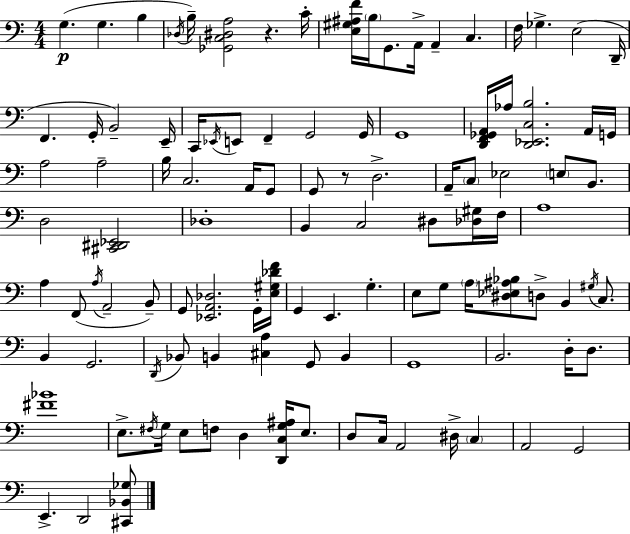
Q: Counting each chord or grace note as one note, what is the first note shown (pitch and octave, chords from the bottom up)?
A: G3